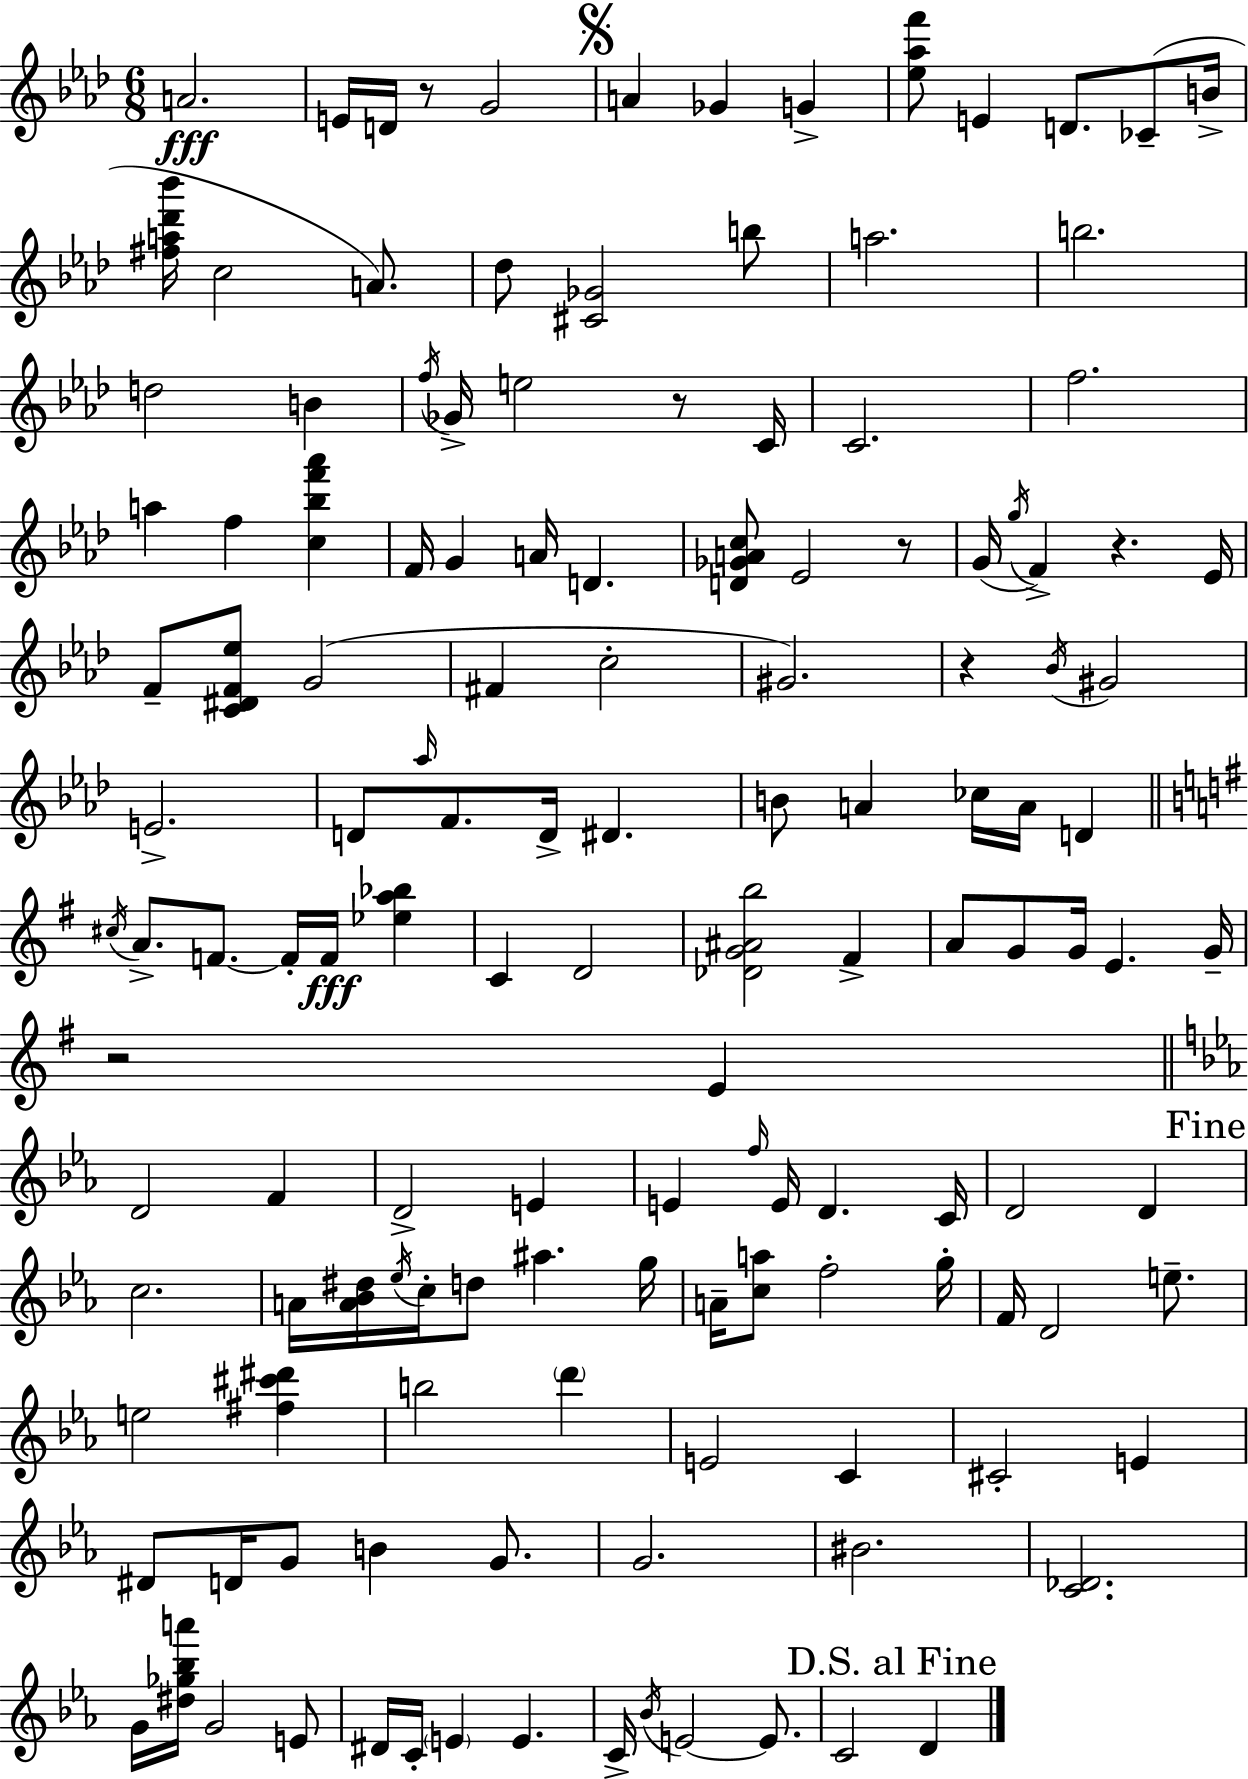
{
  \clef treble
  \numericTimeSignature
  \time 6/8
  \key f \minor
  a'2.\fff | e'16 d'16 r8 g'2 | \mark \markup { \musicglyph "scripts.segno" } a'4 ges'4 g'4-> | <ees'' aes'' f'''>8 e'4 d'8. ces'8--( b'16-> | \break <fis'' a'' des''' bes'''>16 c''2 a'8.) | des''8 <cis' ges'>2 b''8 | a''2. | b''2. | \break d''2 b'4 | \acciaccatura { f''16 } ges'16-> e''2 r8 c'16 | c'2. | f''2. | \break a''4 f''4 <c'' bes'' f''' aes'''>4 | f'16 g'4 a'16 d'4. | <d' ges' a' c''>8 ees'2 r8 | g'16( \acciaccatura { g''16 } f'4->) r4. ees'16 | \break f'8-- <c' dis' f' ees''>8 g'2( | fis'4 c''2-. | gis'2.) | r4 \acciaccatura { bes'16 } gis'2 | \break e'2.-> | d'8 \grace { aes''16 } f'8. d'16-> dis'4. | b'8 a'4 ces''16 a'16 d'4 | \bar "||" \break \key g \major \acciaccatura { cis''16 } a'8.-> f'8.~ f'16-. f'16\fff <ees'' a'' bes''>4 | c'4 d'2 | <des' g' ais' b''>2 fis'4-> | a'8 g'8 g'16 e'4. g'16-- | \break r2 e'4 | \bar "||" \break \key c \minor d'2 f'4 | d'2-> e'4 | e'4 \grace { f''16 } e'16 d'4. c'16 | d'2 d'4 | \break \once \override Score.RehearsalMark.break-visibility = #begin-of-line-invisible \once \override Score.RehearsalMark.self-alignment-X = #RIGHT \mark "Fine" c''2. | a'16 <a' bes' dis''>16 \acciaccatura { ees''16 } c''16-. d''8 ais''4. g''16 | a'16-- <c'' a''>8 f''2-. g''16-. | f'16 d'2 e''8.-- | \break e''2 <fis'' cis''' dis'''>4 | b''2 \parenthesize d'''4 | e'2 c'4 | cis'2-. e'4 | \break dis'8 d'16 g'8 b'4 g'8. | g'2. | bis'2. | <c' des'>2. | \break g'16 <dis'' ges'' bes'' a'''>16 g'2 e'8 | dis'16 c'16-. \parenthesize e'4 e'4. | c'16-> \acciaccatura { bes'16 } e'2~ e'8. | c'2 d'4 | \break \once \override Score.RehearsalMark.break-visibility = #begin-of-line-invisible \once \override Score.RehearsalMark.self-alignment-X = #RIGHT \mark "D.S. al Fine" \bar "|."
}